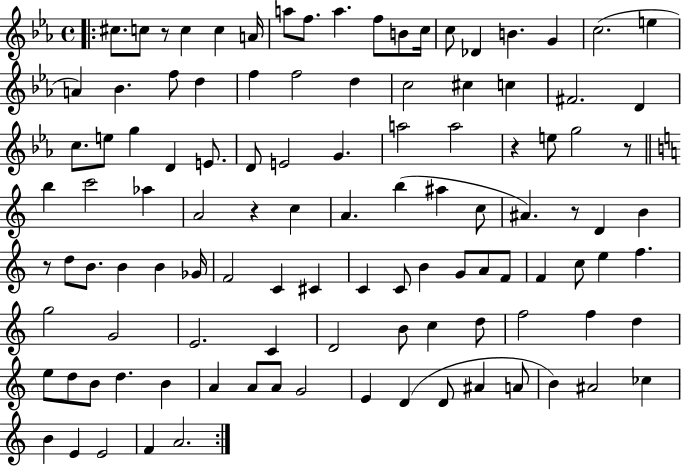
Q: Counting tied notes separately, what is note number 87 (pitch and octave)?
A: B4